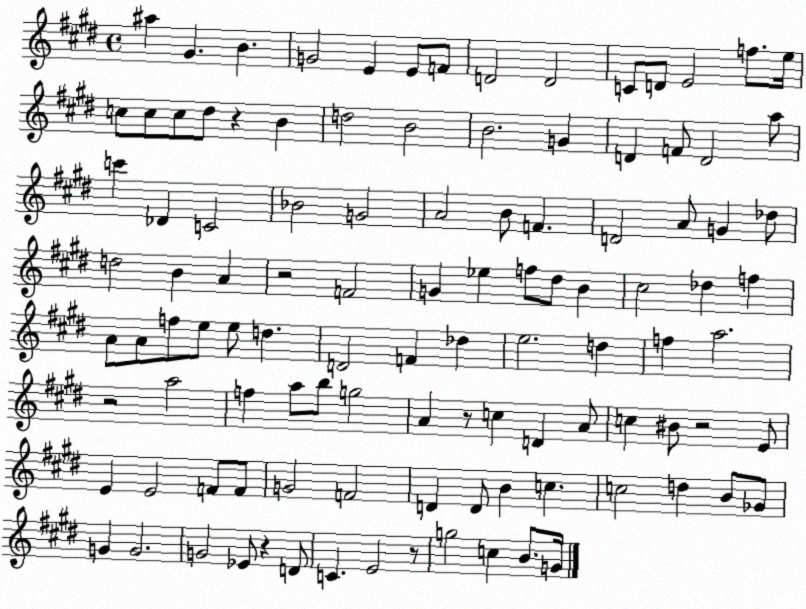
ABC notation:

X:1
T:
M:C
L:1/8
K:E
^a2 G3 B3 | =G4 E2 E =F | =D4 =D4 | =C =D E4 =f3/2 e/2 |
=c =c =c d z2 B2 | =d4 B4 | B6 =G2 | =D2 =F =D4 a |
=c'2 _D2 =C4 | _B4 =G4 | A4 B =F3 | =D4 A =G2 _d |
=d4 B2 A2 | z4 =F4 | =G2 _e2 =f d B2 | c4 _d2 =f2 |
A A =f e e =d3 | =D4 =F2 _d2 | e6 =d2 | =f2 a6 |
z4 a4 | =f2 a b =g4 | A2 z =c2 =D2 A | =c2 ^B z4 E |
E2 E4 =F =F | =G4 =F4 | =D2 =D B2 =c3 | =c4 =d2 B _G |
=G2 =G6 | =G4 _E z2 =D | =C3 E4 z | =g4 =c2 B3/2 =G/2 |]